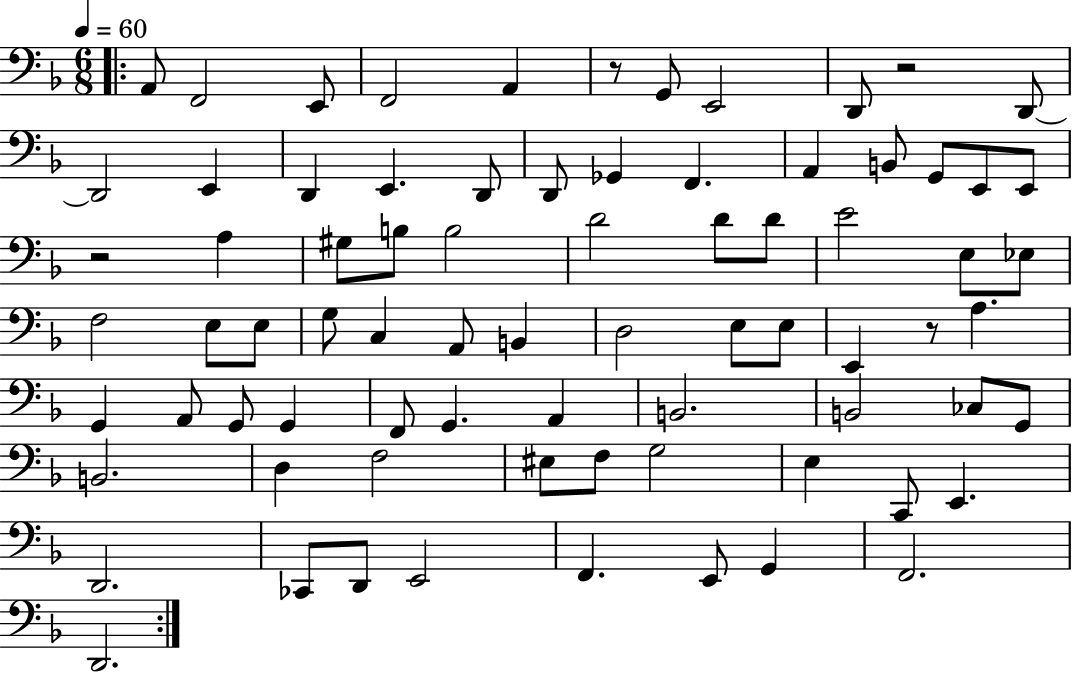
{
  \clef bass
  \numericTimeSignature
  \time 6/8
  \key f \major
  \tempo 4 = 60
  \repeat volta 2 { \bar ".|:" a,8 f,2 e,8 | f,2 a,4 | r8 g,8 e,2 | d,8 r2 d,8~ | \break d,2 e,4 | d,4 e,4. d,8 | d,8 ges,4 f,4. | a,4 b,8 g,8 e,8 e,8 | \break r2 a4 | gis8 b8 b2 | d'2 d'8 d'8 | e'2 e8 ees8 | \break f2 e8 e8 | g8 c4 a,8 b,4 | d2 e8 e8 | e,4 r8 a4. | \break g,4 a,8 g,8 g,4 | f,8 g,4. a,4 | b,2. | b,2 ces8 g,8 | \break b,2. | d4 f2 | eis8 f8 g2 | e4 c,8 e,4. | \break d,2. | ces,8 d,8 e,2 | f,4. e,8 g,4 | f,2. | \break d,2. | }
}